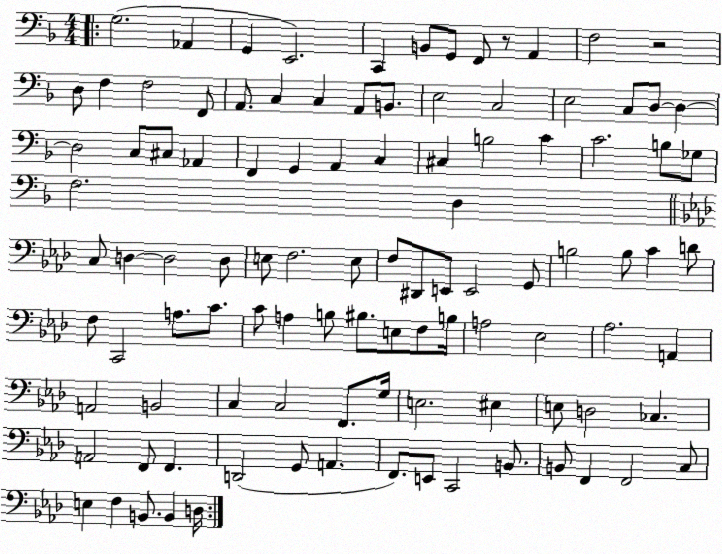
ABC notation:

X:1
T:
M:4/4
L:1/8
K:F clef=bass
|: (G,6 _A,,2 | G,,2 E,,6) | C,,2 =B,, G,, F,, z A,,2 | F,4 z4 |
D, F,2 F,4 F,, | A,,3/2 C,2 C,2 A,, =B,,3/2 | E,4 C,4 | E,4 C, D,- D,2- |
D,4 C, ^C, _A,,2 | F,,2 G,,2 A,,2 C,2 | ^C,2 =B,4 =C2 | C6 =B, _G, |
F,6 D,2 ||
K:Ab clef=bass
C, =D,2- =D,4 =D, | =E, F,6 =E, | F, ^D,, =E,, =E,,4 G,, | =B,4 =B, C2 =D |
F, C,,4 =A,3/2 C3/2 | C =A,2 =B, ^B,3/2 =E, F, =B,/2 | =A,4 E,4 | A,6 =A,,2 |
=A,,4 =B,,4 | C,2 C,4 F,,3/2 G,/2 | =E,6 ^E,2 | =E, =D,4 _C,3 |
=A,,4 F,, F,,3 | (=D,,4 G,, =A,,3 | F,,3/2) =E,, C,,4 =B,,3/2 | =B,, F,,2 F,,4 C, |
=E,2 F,2 =B,,3/2 =B,,2 =D,/2 :|